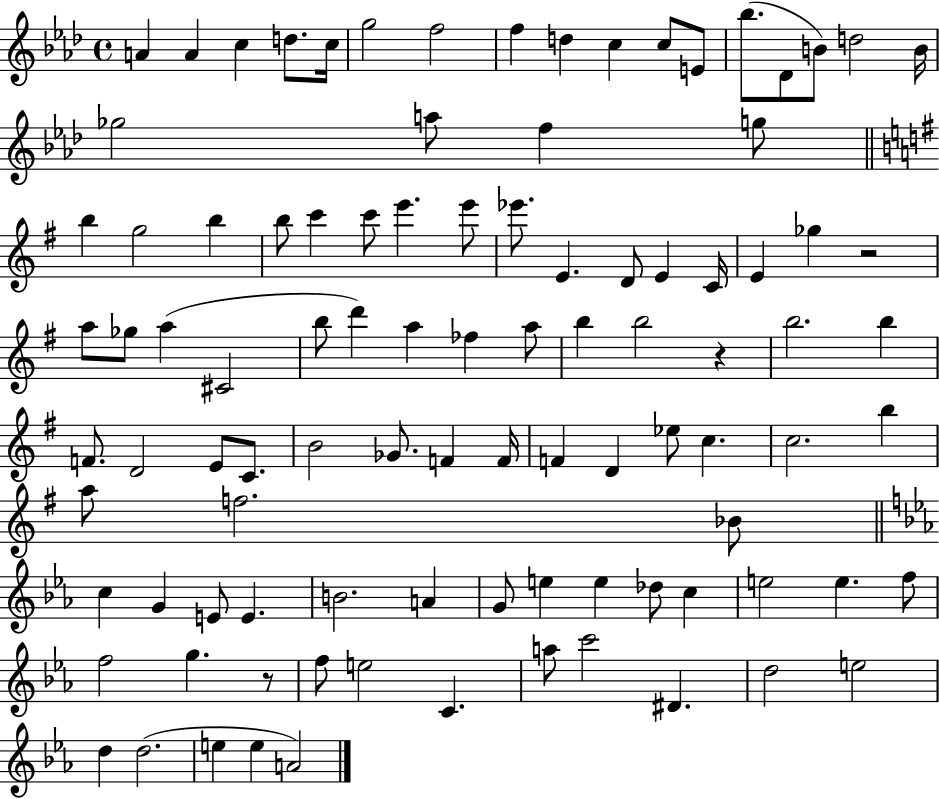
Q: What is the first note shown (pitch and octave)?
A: A4